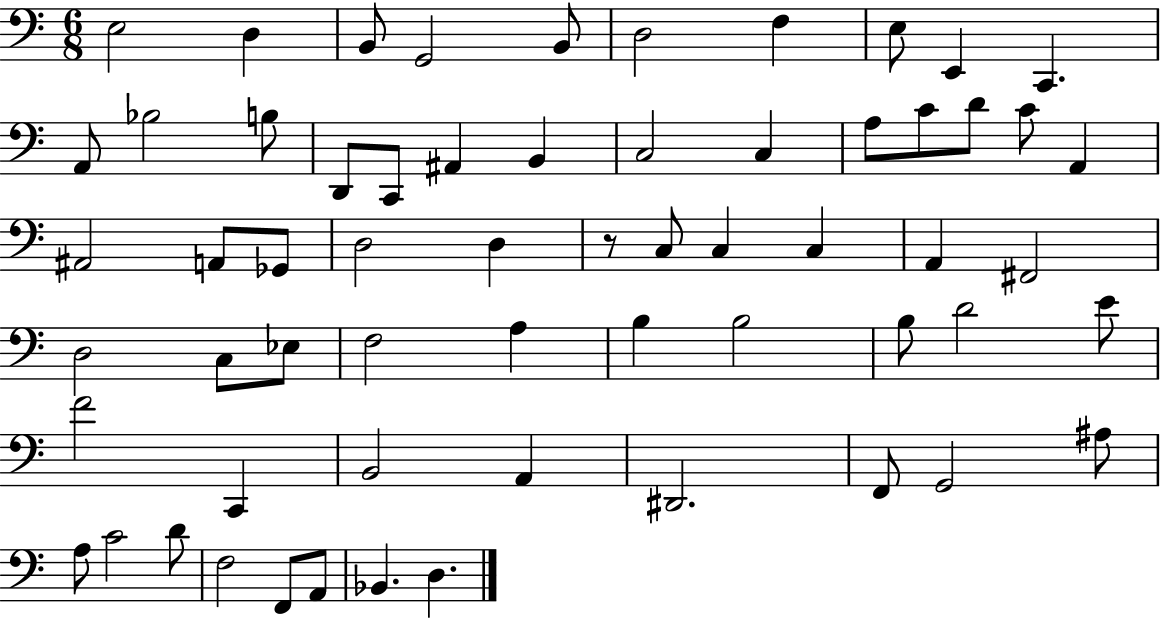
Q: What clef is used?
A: bass